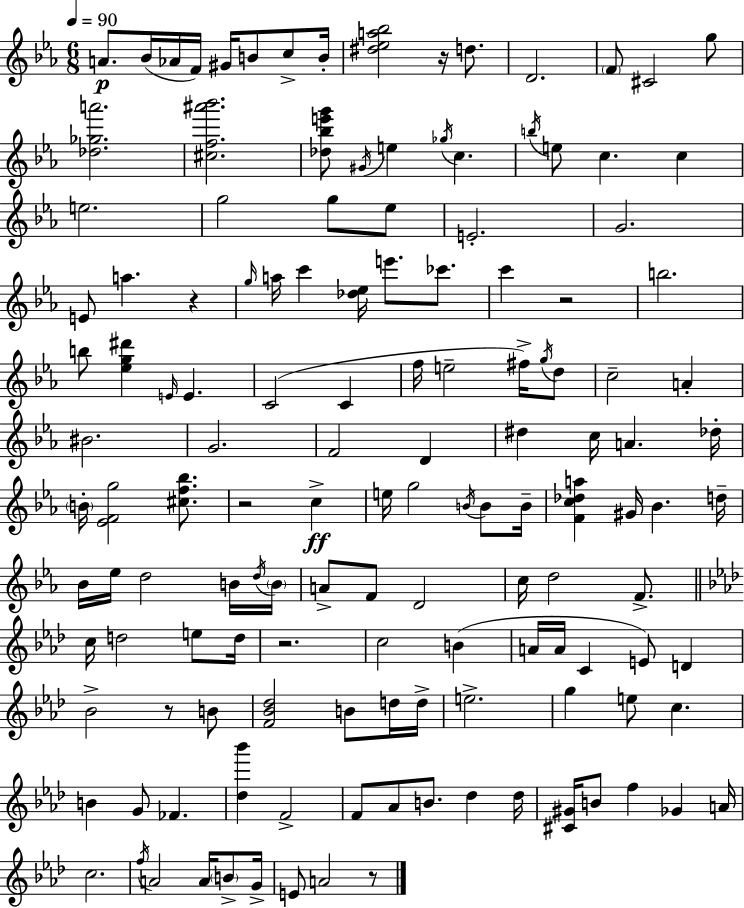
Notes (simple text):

A4/e. Bb4/s Ab4/s F4/s G#4/s B4/e C5/e B4/s [D#5,Eb5,A5,Bb5]/h R/s D5/e. D4/h. F4/e C#4/h G5/e [Db5,Gb5,A6]/h. [C#5,F5,A#6,Bb6]/h. [Db5,Bb5,E6,G6]/e {G#4/s} E5/q {Gb5/s} C5/q. {B5/s} E5/e C5/q. C5/q E5/h. G5/h G5/e Eb5/e E4/h. G4/h. E4/e A5/q. R/q {G5/s} A5/s C6/q [Db5,Eb5]/s E6/e. Cb6/e. C6/q R/h B5/h. B5/e [Eb5,G5,D#6]/q {E4/s} E4/q. C4/h C4/q F5/s E5/h F#5/s {G5/s} D5/e C5/h A4/q B#4/h. G4/h. F4/h D4/q D#5/q C5/s A4/q. Db5/s B4/s [Eb4,F4,G5]/h [C#5,F5,Bb5]/e. R/h C5/q E5/s G5/h {B4/s} B4/e B4/s [F4,C5,Db5,A5]/q G#4/s Bb4/q. D5/s Bb4/s Eb5/s D5/h B4/s {D5/s} B4/s A4/e F4/e D4/h C5/s D5/h F4/e. C5/s D5/h E5/e D5/s R/h. C5/h B4/q A4/s A4/s C4/q E4/e D4/q Bb4/h R/e B4/e [F4,Bb4,Db5]/h B4/e D5/s D5/s E5/h. G5/q E5/e C5/q. B4/q G4/e Fb4/q. [Db5,Bb6]/q F4/h F4/e Ab4/e B4/e. Db5/q Db5/s [C#4,G#4]/s B4/e F5/q Gb4/q A4/s C5/h. {F5/s} A4/h A4/s B4/e G4/s E4/e A4/h R/e